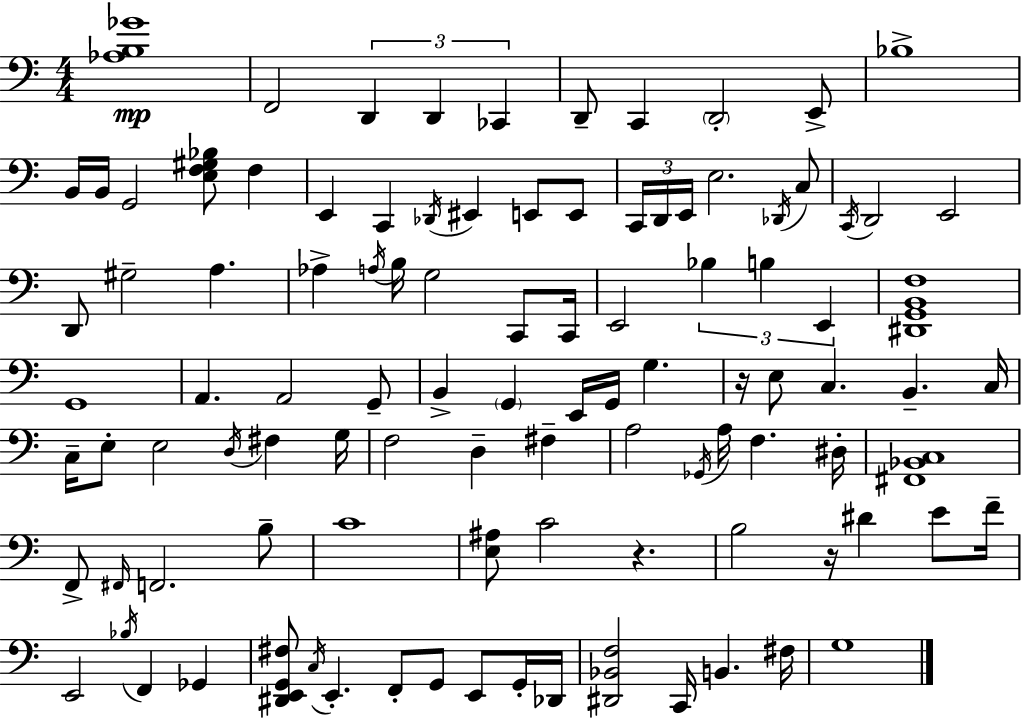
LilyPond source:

{
  \clef bass
  \numericTimeSignature
  \time 4/4
  \key c \major
  <aes b ges'>1\mp | f,2 \tuplet 3/2 { d,4 d,4 ces,4 } | d,8-- c,4 \parenthesize d,2-. e,8-> | bes1-> | \break b,16 b,16 g,2 <e f gis bes>8 f4 | e,4 c,4 \acciaccatura { des,16 } eis,4 e,8 e,8 | \tuplet 3/2 { c,16 d,16 e,16 } e2. \acciaccatura { des,16 } c8 | \acciaccatura { c,16 } d,2 e,2 | \break d,8 gis2-- a4. | aes4-> \acciaccatura { a16 } b16 g2 c,8 c,16 | e,2 \tuplet 3/2 { bes4 b4 e,4 } | <dis, g, b, f>1 | \break g,1 | a,4. a,2 g,8-- | b,4-> \parenthesize g,4 e,16 g,16 g4. | r16 e8 c4. b,4.-- c16 | \break c16-- e8-. e2 \acciaccatura { d16 } fis4 g16 | f2 d4-- fis4-- | a2 \acciaccatura { ges,16 } a16 f4. dis16-. | <fis, bes, c>1 | \break f,8-> \grace { fis,16 } f,2. b8-- | c'1 | <e ais>8 c'2 r4. | b2 r16 dis'4 e'8 f'16-- | \break e,2 \acciaccatura { bes16 } f,4 ges,4 | <dis, e, g, fis>8 \acciaccatura { c16 } e,4.-. f,8-. g,8 e,8 g,16-. des,16 | <dis, bes, f>2 c,16 b,4. fis16 | g1 | \break \bar "|."
}